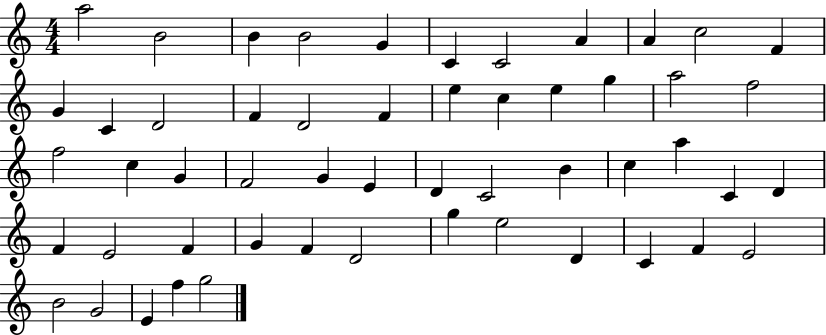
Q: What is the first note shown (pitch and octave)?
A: A5